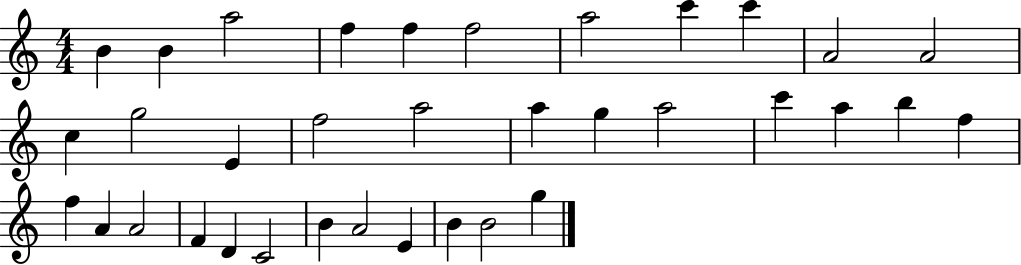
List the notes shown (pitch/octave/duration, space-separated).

B4/q B4/q A5/h F5/q F5/q F5/h A5/h C6/q C6/q A4/h A4/h C5/q G5/h E4/q F5/h A5/h A5/q G5/q A5/h C6/q A5/q B5/q F5/q F5/q A4/q A4/h F4/q D4/q C4/h B4/q A4/h E4/q B4/q B4/h G5/q